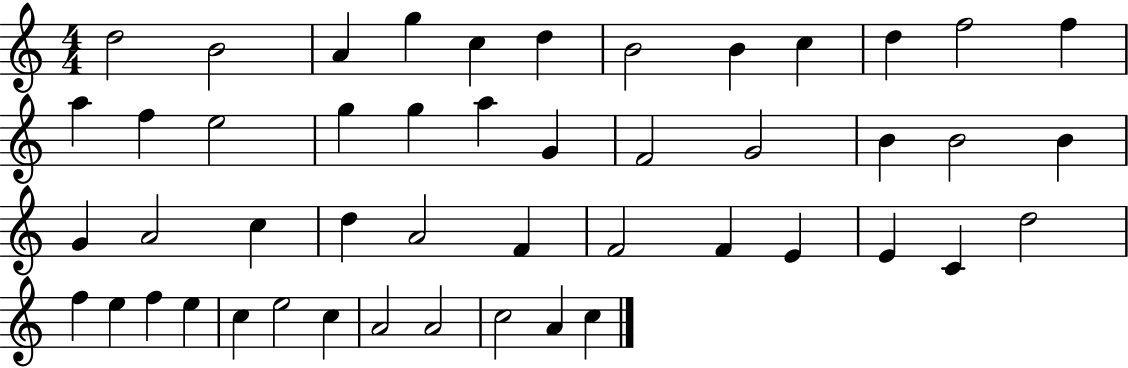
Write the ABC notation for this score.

X:1
T:
M:4/4
L:1/8
K:C
d4 B4 | A2 g2 c2 d2 | B4 B2 c2 | d2 f4 f2 |
a2 f2 e4 | g2 g2 a2 G2 | F4 G4 | B2 B4 B2 |
G2 A4 c2 | d2 A4 F2 | F4 F2 E2 | E2 C2 d4 |
f2 e2 f2 e2 | c2 e4 c2 | A4 A4 | c4 A2 c2 |]